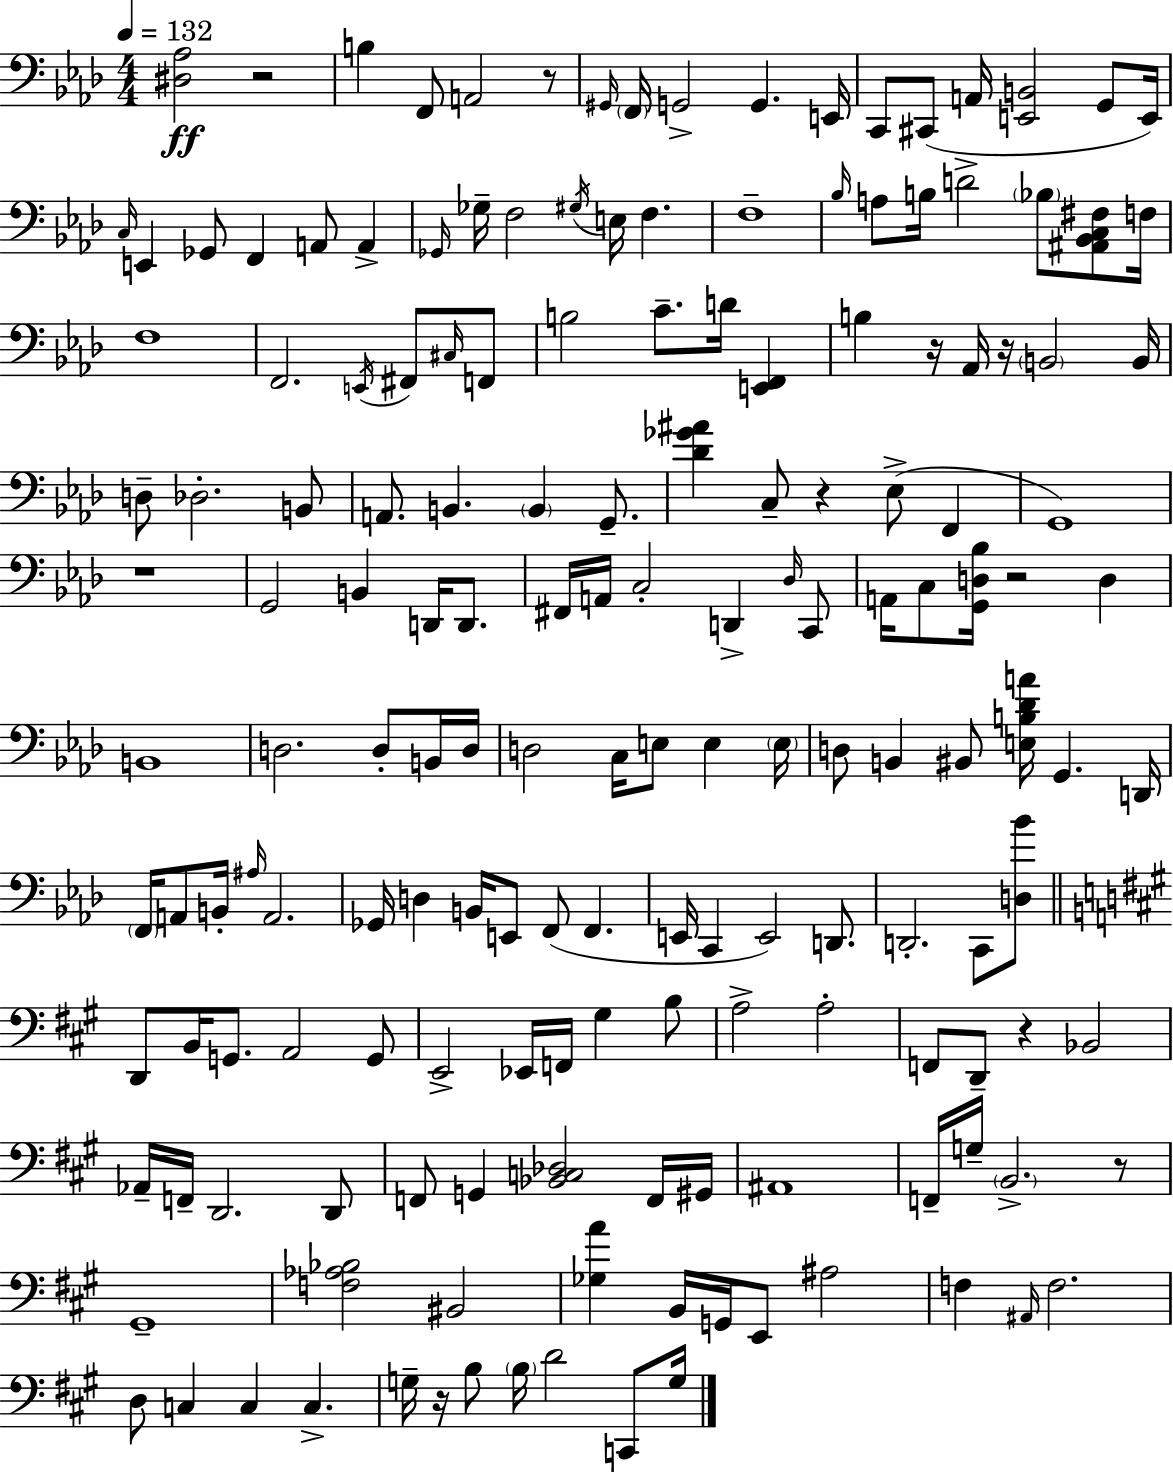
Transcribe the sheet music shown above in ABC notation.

X:1
T:
M:4/4
L:1/8
Q:1/4=132
K:Ab clef=bass
!ff![^D,A,]4 z4 | =B,2 F,, =A,,4 z | {^G,,/2} F,,/2 !accent!=G,,4 =G,,3 =E,,/2 | C,, (^C,, =A,,/2 [=E,,=B,,]4 G,, =E,,/2) |
{C,/2} =E,,2 _G,, F,,2 =A,, !accent!=A,,2 | {_G,,/2} !tenuto!_G,/2 F,4 {/^G,/2} =E,/2 F,3 | !tenuto!F,8 | {B,/2} =A, =B,/2 !accent!=D4 _B, [^A,,_B,,C,^F,] =F,/2 |
F,8 | F,,6 {/=E,,/2} ^F,, {^C,/2} =F,, | =B,4 !tenuto!C3/2 =D/2 [=E,,F,,]2 | =B,2 z/2 A,,/2 z/2 =B,,4 =B,,/2 |
!tenuto!=D, ._D,6 =B,, | =A,,3/2 =B,,3 =B,,2 !tenuto!G,,3/2 | [D_G^A]2 !tenuto!C, z2 (!accent!E, F,,2 | G,,8) |
z8 | G,,4 =B,,2 =D,,/2 =D,,3/2 | ^F,,/2 =A,,/2 .C,4 !accent!=D,,2 {_D,/2} C,, | =A,,/2 C, [G,,=D,B,]/2 z4 =D,2 |
=B,,8 | =D,6 .=D, =B,,/2 =D,/2 | =D,4 C,/2 =E, =E,2 =E,/2 | =D, =B,,2 ^B,, [=E,=B,_D=A]/2 G,,3 =D,,/2 |
F,,/2 =A,, .=B,,/2 {^A,/2} =A,,6 | _G,,/2 =D,2 =B,,/2 =E,, (F,, F,,3 | =E,,/2 C,,2 =E,,4) =D,,3/2 | .=D,,6 C,, [=D,B] ||
K:A clef=bass
D,, B,,/2 =G,,3/2 A,,4 =G,, | !accent!E,,4 _E,,/2 =F,,/2 G,2 B, | !accent!A,4 .A,4 | =F,, !tenuto!D,, z2 _B,,4 |
!tenuto!_A,,/2 !tenuto!=F,,/2 D,,6 D,, | =F,, =G,,2 [_B,,=C,_D,]4 =F,,/2 ^G,,/2 | ^A,,8 | !tenuto!=F,,/2 !tenuto!=G,/2 !accent!B,,6 z |
!tenuto!G,,8 | [=F,_A,_B,]4 ^B,,4 | [_G,A]2 B,,/2 =G,,/2 E,, ^A,4 | =F,2 {^A,,/2} =F,6 |
D, =C,2 =C,2 !accent!=C,3 | !tenuto!=G,/2 z/2 B, B,/2 D4 =C,, =G,/2 |]